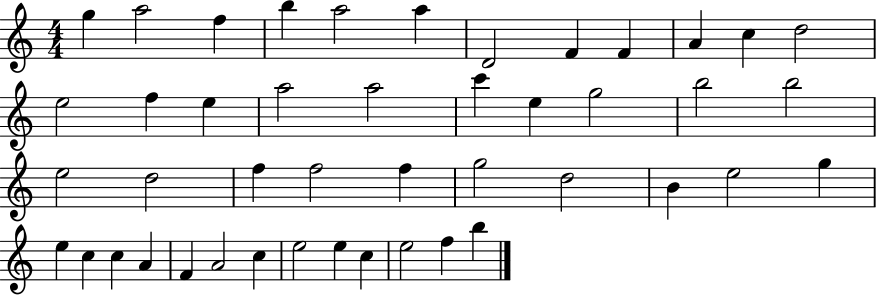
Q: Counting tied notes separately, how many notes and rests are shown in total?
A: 45